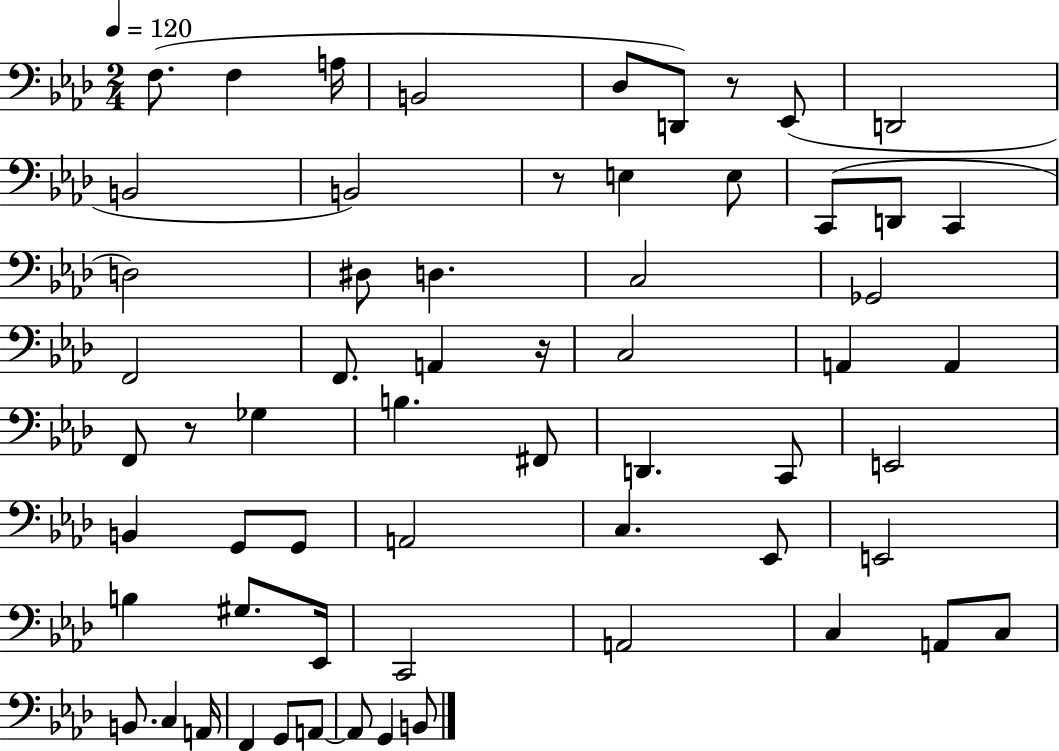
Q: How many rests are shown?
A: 4